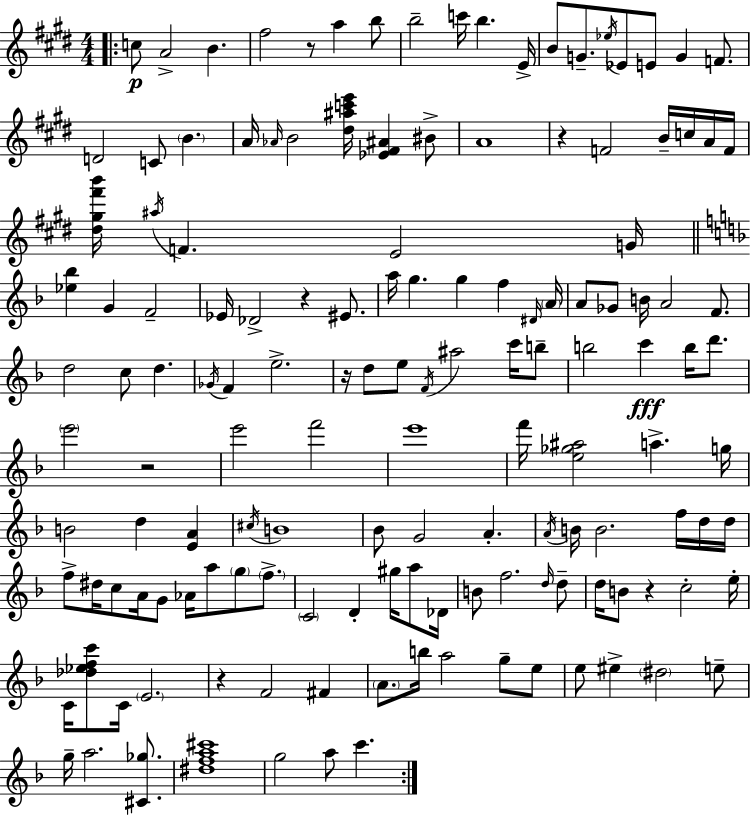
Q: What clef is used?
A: treble